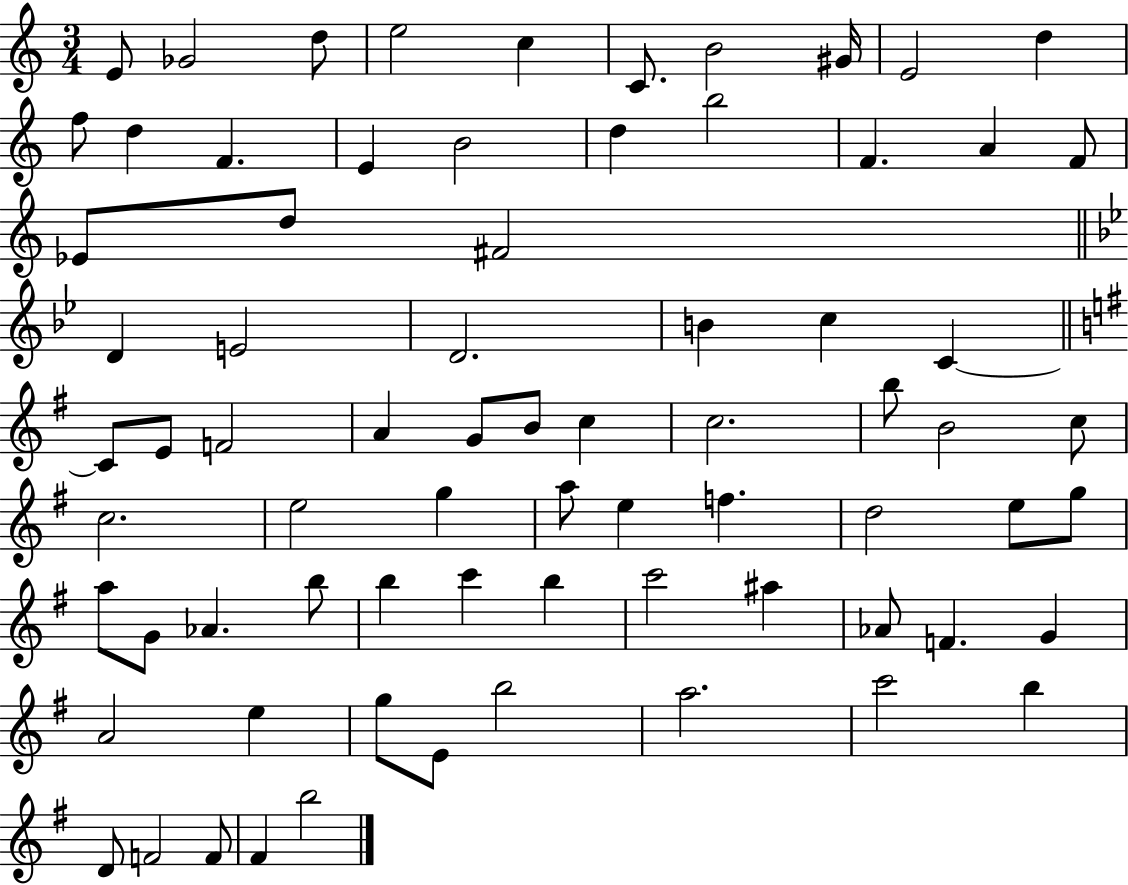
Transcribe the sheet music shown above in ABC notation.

X:1
T:
M:3/4
L:1/8
K:C
E _G4 d | e4 c2 | C3/2 B4 ^G/2 | E4 d2 |
f d2 F3 | E2 B4 | d2 b4 | F3 A2 F |
_E d ^F4 ||
K:Bb
D2 =E4 | D6 | =B2 c2 C2- ||
K:G
C E =F4 | A2 G B c2 | c6 | b B4 c |
c6 | e4 g2 | a e2 =f3 | d4 e g |
a G _A3 b | b2 c'2 b2 | c'4 ^a2 | _A =F3 G2 |
A4 e2 | g E b4 | a6 | c'4 b2 |
D =F4 =F | F2 b4 |]